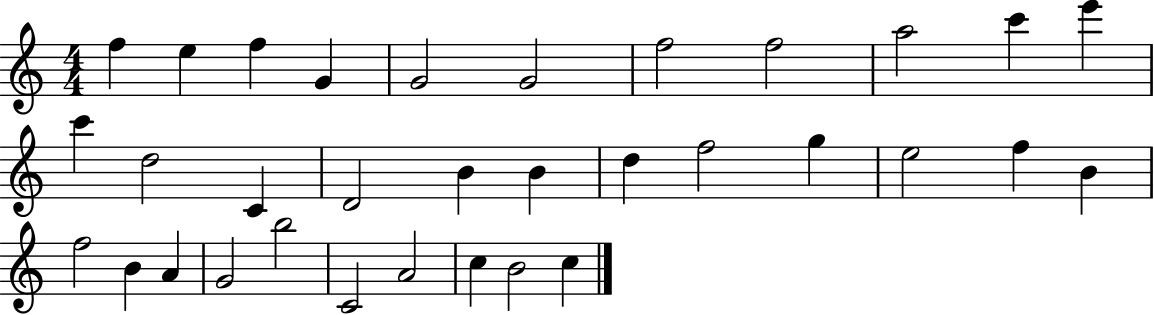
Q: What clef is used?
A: treble